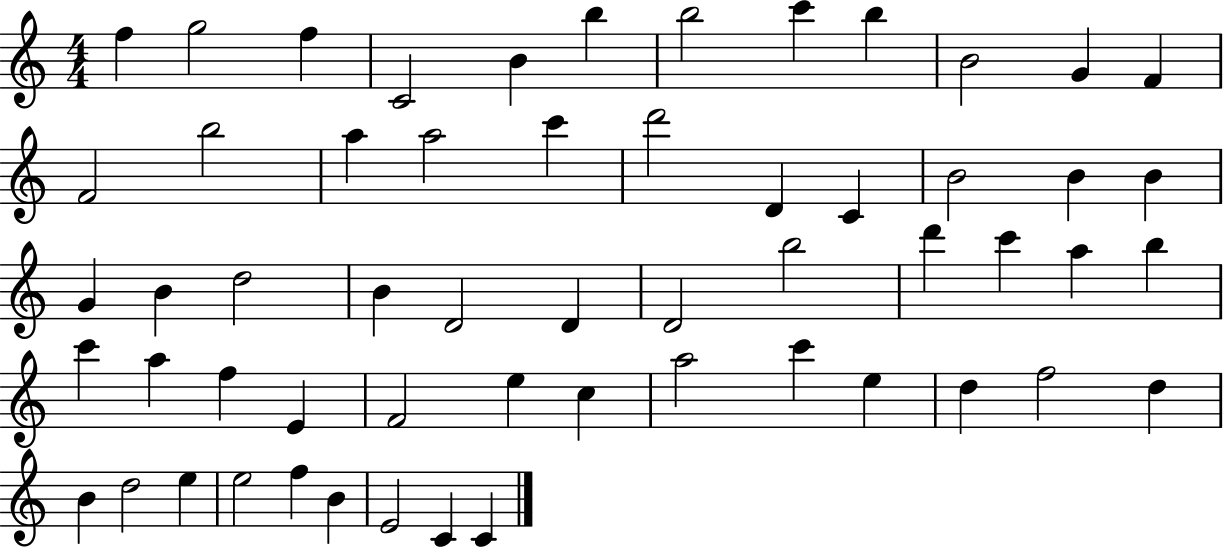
{
  \clef treble
  \numericTimeSignature
  \time 4/4
  \key c \major
  f''4 g''2 f''4 | c'2 b'4 b''4 | b''2 c'''4 b''4 | b'2 g'4 f'4 | \break f'2 b''2 | a''4 a''2 c'''4 | d'''2 d'4 c'4 | b'2 b'4 b'4 | \break g'4 b'4 d''2 | b'4 d'2 d'4 | d'2 b''2 | d'''4 c'''4 a''4 b''4 | \break c'''4 a''4 f''4 e'4 | f'2 e''4 c''4 | a''2 c'''4 e''4 | d''4 f''2 d''4 | \break b'4 d''2 e''4 | e''2 f''4 b'4 | e'2 c'4 c'4 | \bar "|."
}